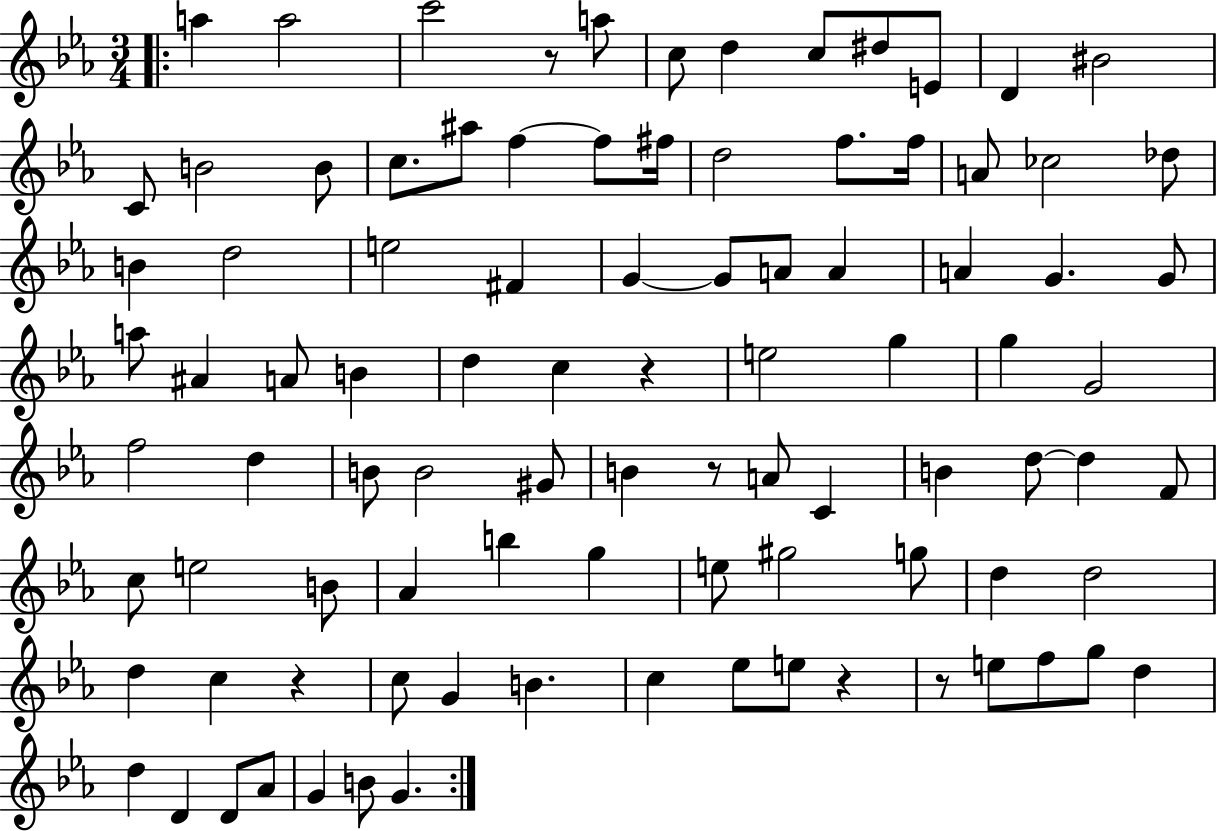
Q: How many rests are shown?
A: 6